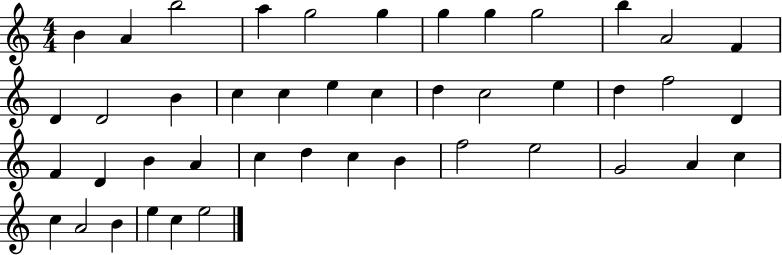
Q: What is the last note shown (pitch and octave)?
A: E5